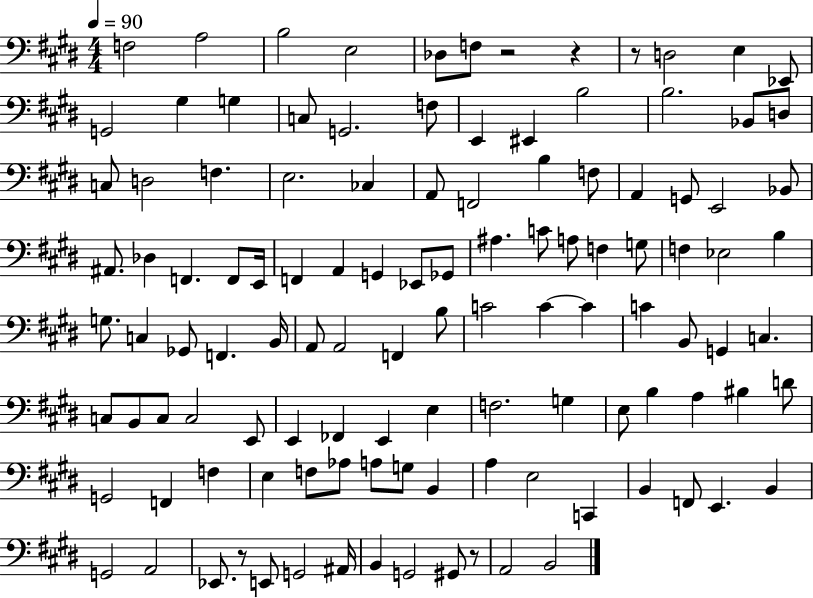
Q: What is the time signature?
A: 4/4